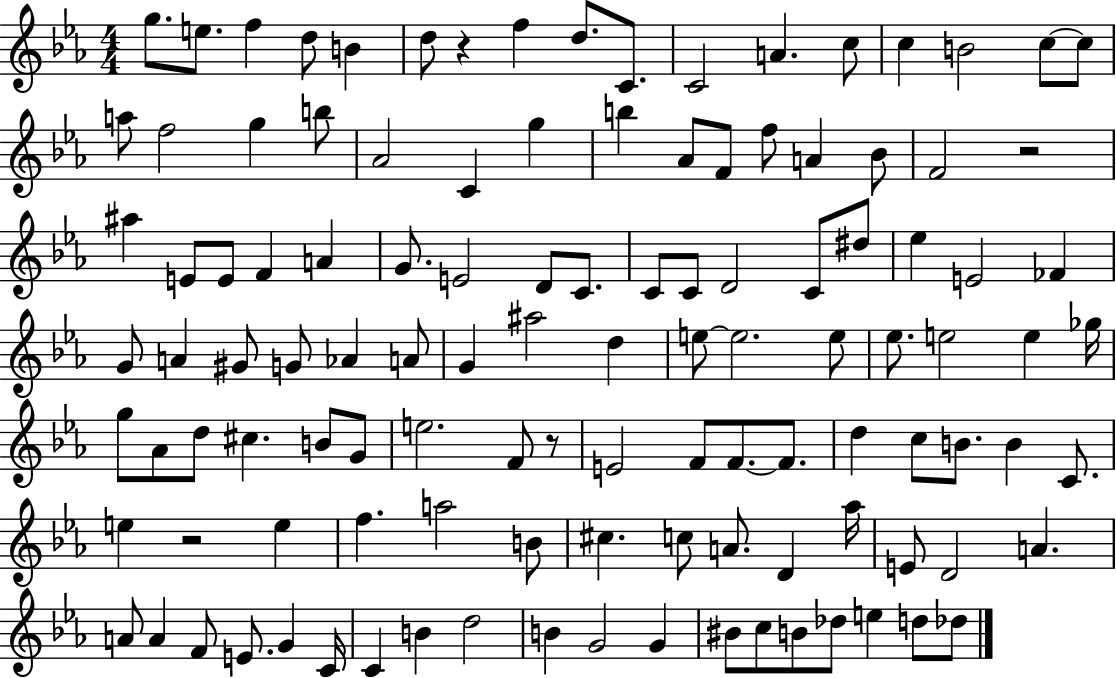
X:1
T:
M:4/4
L:1/8
K:Eb
g3/2 =e3/2 f2 d =B2 | d z2 f2 d3/2 C3/2 | C4 =A3 c | c2 =B4 c- c |
=a f4 g2 =b | A4 C2 g2 | =b2 A F f =A2 _B | F4 z4 |
^a2 =E =E F2 =A2 | G3/2 =E4 D C3/2 | C C D4 C ^d | e2 =E4 _F2 |
G =A2 ^G =G _A2 =A | G2 ^a4 d2 | =e- =e6 =e | e3/2 =e4 =e2 _g/2 |
g A d ^c3 =B G | =e6 F z | =E4 F F3/2- F3/2 | d2 c =B3/2 =B2 C3/2 |
=e2 z4 =e2 | f3 =a4 =B | ^c3 =c =A3/2 D2 _a/2 | =E D4 =A3 |
=A =A2 F =E3/2 G2 C/2 | C2 =B2 d4 | =B2 G4 G2 | ^B c =B _d =e2 =d _d |]